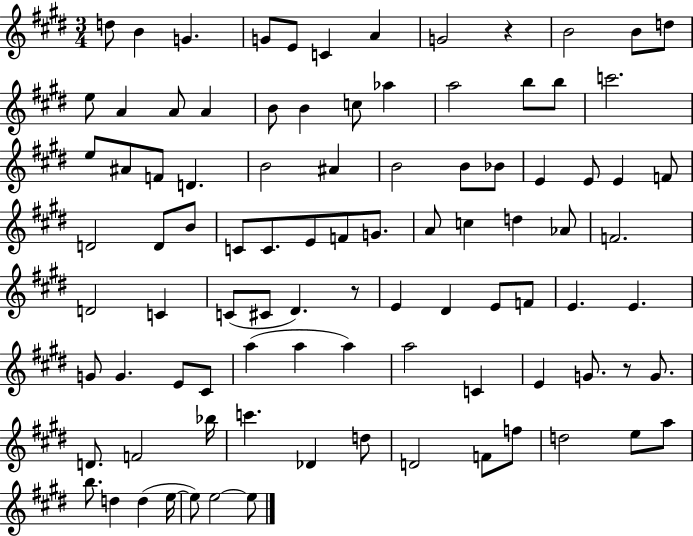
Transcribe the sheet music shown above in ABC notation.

X:1
T:
M:3/4
L:1/8
K:E
=d B2 =G3 | =G E =C2 A2 | =G4 z2 | B4 B =d |
e A2 A A2 | B B2 =c _a2 | a4 b b | =c'6 |
e ^A =F =D3 | B4 ^A2 | B4 B _B | E2 E E2 =F |
=D4 =D B | =C =C3/2 E =F =G3/2 | A =c2 =d2 _A | =F6 |
=D4 =C2 | (=C ^C D3) z | E2 D2 E =F | E3 E3 |
=G =G3 E C | (a2 a2 a2) | a4 =C2 | E2 =G3/2 z =G3/2 |
=D3/2 =F4 _b/2 | =c'3 _D2 =d | =D4 =F =f | =d4 e a |
b3/2 =d2 (=d2 e/2- | e) e4- e |]